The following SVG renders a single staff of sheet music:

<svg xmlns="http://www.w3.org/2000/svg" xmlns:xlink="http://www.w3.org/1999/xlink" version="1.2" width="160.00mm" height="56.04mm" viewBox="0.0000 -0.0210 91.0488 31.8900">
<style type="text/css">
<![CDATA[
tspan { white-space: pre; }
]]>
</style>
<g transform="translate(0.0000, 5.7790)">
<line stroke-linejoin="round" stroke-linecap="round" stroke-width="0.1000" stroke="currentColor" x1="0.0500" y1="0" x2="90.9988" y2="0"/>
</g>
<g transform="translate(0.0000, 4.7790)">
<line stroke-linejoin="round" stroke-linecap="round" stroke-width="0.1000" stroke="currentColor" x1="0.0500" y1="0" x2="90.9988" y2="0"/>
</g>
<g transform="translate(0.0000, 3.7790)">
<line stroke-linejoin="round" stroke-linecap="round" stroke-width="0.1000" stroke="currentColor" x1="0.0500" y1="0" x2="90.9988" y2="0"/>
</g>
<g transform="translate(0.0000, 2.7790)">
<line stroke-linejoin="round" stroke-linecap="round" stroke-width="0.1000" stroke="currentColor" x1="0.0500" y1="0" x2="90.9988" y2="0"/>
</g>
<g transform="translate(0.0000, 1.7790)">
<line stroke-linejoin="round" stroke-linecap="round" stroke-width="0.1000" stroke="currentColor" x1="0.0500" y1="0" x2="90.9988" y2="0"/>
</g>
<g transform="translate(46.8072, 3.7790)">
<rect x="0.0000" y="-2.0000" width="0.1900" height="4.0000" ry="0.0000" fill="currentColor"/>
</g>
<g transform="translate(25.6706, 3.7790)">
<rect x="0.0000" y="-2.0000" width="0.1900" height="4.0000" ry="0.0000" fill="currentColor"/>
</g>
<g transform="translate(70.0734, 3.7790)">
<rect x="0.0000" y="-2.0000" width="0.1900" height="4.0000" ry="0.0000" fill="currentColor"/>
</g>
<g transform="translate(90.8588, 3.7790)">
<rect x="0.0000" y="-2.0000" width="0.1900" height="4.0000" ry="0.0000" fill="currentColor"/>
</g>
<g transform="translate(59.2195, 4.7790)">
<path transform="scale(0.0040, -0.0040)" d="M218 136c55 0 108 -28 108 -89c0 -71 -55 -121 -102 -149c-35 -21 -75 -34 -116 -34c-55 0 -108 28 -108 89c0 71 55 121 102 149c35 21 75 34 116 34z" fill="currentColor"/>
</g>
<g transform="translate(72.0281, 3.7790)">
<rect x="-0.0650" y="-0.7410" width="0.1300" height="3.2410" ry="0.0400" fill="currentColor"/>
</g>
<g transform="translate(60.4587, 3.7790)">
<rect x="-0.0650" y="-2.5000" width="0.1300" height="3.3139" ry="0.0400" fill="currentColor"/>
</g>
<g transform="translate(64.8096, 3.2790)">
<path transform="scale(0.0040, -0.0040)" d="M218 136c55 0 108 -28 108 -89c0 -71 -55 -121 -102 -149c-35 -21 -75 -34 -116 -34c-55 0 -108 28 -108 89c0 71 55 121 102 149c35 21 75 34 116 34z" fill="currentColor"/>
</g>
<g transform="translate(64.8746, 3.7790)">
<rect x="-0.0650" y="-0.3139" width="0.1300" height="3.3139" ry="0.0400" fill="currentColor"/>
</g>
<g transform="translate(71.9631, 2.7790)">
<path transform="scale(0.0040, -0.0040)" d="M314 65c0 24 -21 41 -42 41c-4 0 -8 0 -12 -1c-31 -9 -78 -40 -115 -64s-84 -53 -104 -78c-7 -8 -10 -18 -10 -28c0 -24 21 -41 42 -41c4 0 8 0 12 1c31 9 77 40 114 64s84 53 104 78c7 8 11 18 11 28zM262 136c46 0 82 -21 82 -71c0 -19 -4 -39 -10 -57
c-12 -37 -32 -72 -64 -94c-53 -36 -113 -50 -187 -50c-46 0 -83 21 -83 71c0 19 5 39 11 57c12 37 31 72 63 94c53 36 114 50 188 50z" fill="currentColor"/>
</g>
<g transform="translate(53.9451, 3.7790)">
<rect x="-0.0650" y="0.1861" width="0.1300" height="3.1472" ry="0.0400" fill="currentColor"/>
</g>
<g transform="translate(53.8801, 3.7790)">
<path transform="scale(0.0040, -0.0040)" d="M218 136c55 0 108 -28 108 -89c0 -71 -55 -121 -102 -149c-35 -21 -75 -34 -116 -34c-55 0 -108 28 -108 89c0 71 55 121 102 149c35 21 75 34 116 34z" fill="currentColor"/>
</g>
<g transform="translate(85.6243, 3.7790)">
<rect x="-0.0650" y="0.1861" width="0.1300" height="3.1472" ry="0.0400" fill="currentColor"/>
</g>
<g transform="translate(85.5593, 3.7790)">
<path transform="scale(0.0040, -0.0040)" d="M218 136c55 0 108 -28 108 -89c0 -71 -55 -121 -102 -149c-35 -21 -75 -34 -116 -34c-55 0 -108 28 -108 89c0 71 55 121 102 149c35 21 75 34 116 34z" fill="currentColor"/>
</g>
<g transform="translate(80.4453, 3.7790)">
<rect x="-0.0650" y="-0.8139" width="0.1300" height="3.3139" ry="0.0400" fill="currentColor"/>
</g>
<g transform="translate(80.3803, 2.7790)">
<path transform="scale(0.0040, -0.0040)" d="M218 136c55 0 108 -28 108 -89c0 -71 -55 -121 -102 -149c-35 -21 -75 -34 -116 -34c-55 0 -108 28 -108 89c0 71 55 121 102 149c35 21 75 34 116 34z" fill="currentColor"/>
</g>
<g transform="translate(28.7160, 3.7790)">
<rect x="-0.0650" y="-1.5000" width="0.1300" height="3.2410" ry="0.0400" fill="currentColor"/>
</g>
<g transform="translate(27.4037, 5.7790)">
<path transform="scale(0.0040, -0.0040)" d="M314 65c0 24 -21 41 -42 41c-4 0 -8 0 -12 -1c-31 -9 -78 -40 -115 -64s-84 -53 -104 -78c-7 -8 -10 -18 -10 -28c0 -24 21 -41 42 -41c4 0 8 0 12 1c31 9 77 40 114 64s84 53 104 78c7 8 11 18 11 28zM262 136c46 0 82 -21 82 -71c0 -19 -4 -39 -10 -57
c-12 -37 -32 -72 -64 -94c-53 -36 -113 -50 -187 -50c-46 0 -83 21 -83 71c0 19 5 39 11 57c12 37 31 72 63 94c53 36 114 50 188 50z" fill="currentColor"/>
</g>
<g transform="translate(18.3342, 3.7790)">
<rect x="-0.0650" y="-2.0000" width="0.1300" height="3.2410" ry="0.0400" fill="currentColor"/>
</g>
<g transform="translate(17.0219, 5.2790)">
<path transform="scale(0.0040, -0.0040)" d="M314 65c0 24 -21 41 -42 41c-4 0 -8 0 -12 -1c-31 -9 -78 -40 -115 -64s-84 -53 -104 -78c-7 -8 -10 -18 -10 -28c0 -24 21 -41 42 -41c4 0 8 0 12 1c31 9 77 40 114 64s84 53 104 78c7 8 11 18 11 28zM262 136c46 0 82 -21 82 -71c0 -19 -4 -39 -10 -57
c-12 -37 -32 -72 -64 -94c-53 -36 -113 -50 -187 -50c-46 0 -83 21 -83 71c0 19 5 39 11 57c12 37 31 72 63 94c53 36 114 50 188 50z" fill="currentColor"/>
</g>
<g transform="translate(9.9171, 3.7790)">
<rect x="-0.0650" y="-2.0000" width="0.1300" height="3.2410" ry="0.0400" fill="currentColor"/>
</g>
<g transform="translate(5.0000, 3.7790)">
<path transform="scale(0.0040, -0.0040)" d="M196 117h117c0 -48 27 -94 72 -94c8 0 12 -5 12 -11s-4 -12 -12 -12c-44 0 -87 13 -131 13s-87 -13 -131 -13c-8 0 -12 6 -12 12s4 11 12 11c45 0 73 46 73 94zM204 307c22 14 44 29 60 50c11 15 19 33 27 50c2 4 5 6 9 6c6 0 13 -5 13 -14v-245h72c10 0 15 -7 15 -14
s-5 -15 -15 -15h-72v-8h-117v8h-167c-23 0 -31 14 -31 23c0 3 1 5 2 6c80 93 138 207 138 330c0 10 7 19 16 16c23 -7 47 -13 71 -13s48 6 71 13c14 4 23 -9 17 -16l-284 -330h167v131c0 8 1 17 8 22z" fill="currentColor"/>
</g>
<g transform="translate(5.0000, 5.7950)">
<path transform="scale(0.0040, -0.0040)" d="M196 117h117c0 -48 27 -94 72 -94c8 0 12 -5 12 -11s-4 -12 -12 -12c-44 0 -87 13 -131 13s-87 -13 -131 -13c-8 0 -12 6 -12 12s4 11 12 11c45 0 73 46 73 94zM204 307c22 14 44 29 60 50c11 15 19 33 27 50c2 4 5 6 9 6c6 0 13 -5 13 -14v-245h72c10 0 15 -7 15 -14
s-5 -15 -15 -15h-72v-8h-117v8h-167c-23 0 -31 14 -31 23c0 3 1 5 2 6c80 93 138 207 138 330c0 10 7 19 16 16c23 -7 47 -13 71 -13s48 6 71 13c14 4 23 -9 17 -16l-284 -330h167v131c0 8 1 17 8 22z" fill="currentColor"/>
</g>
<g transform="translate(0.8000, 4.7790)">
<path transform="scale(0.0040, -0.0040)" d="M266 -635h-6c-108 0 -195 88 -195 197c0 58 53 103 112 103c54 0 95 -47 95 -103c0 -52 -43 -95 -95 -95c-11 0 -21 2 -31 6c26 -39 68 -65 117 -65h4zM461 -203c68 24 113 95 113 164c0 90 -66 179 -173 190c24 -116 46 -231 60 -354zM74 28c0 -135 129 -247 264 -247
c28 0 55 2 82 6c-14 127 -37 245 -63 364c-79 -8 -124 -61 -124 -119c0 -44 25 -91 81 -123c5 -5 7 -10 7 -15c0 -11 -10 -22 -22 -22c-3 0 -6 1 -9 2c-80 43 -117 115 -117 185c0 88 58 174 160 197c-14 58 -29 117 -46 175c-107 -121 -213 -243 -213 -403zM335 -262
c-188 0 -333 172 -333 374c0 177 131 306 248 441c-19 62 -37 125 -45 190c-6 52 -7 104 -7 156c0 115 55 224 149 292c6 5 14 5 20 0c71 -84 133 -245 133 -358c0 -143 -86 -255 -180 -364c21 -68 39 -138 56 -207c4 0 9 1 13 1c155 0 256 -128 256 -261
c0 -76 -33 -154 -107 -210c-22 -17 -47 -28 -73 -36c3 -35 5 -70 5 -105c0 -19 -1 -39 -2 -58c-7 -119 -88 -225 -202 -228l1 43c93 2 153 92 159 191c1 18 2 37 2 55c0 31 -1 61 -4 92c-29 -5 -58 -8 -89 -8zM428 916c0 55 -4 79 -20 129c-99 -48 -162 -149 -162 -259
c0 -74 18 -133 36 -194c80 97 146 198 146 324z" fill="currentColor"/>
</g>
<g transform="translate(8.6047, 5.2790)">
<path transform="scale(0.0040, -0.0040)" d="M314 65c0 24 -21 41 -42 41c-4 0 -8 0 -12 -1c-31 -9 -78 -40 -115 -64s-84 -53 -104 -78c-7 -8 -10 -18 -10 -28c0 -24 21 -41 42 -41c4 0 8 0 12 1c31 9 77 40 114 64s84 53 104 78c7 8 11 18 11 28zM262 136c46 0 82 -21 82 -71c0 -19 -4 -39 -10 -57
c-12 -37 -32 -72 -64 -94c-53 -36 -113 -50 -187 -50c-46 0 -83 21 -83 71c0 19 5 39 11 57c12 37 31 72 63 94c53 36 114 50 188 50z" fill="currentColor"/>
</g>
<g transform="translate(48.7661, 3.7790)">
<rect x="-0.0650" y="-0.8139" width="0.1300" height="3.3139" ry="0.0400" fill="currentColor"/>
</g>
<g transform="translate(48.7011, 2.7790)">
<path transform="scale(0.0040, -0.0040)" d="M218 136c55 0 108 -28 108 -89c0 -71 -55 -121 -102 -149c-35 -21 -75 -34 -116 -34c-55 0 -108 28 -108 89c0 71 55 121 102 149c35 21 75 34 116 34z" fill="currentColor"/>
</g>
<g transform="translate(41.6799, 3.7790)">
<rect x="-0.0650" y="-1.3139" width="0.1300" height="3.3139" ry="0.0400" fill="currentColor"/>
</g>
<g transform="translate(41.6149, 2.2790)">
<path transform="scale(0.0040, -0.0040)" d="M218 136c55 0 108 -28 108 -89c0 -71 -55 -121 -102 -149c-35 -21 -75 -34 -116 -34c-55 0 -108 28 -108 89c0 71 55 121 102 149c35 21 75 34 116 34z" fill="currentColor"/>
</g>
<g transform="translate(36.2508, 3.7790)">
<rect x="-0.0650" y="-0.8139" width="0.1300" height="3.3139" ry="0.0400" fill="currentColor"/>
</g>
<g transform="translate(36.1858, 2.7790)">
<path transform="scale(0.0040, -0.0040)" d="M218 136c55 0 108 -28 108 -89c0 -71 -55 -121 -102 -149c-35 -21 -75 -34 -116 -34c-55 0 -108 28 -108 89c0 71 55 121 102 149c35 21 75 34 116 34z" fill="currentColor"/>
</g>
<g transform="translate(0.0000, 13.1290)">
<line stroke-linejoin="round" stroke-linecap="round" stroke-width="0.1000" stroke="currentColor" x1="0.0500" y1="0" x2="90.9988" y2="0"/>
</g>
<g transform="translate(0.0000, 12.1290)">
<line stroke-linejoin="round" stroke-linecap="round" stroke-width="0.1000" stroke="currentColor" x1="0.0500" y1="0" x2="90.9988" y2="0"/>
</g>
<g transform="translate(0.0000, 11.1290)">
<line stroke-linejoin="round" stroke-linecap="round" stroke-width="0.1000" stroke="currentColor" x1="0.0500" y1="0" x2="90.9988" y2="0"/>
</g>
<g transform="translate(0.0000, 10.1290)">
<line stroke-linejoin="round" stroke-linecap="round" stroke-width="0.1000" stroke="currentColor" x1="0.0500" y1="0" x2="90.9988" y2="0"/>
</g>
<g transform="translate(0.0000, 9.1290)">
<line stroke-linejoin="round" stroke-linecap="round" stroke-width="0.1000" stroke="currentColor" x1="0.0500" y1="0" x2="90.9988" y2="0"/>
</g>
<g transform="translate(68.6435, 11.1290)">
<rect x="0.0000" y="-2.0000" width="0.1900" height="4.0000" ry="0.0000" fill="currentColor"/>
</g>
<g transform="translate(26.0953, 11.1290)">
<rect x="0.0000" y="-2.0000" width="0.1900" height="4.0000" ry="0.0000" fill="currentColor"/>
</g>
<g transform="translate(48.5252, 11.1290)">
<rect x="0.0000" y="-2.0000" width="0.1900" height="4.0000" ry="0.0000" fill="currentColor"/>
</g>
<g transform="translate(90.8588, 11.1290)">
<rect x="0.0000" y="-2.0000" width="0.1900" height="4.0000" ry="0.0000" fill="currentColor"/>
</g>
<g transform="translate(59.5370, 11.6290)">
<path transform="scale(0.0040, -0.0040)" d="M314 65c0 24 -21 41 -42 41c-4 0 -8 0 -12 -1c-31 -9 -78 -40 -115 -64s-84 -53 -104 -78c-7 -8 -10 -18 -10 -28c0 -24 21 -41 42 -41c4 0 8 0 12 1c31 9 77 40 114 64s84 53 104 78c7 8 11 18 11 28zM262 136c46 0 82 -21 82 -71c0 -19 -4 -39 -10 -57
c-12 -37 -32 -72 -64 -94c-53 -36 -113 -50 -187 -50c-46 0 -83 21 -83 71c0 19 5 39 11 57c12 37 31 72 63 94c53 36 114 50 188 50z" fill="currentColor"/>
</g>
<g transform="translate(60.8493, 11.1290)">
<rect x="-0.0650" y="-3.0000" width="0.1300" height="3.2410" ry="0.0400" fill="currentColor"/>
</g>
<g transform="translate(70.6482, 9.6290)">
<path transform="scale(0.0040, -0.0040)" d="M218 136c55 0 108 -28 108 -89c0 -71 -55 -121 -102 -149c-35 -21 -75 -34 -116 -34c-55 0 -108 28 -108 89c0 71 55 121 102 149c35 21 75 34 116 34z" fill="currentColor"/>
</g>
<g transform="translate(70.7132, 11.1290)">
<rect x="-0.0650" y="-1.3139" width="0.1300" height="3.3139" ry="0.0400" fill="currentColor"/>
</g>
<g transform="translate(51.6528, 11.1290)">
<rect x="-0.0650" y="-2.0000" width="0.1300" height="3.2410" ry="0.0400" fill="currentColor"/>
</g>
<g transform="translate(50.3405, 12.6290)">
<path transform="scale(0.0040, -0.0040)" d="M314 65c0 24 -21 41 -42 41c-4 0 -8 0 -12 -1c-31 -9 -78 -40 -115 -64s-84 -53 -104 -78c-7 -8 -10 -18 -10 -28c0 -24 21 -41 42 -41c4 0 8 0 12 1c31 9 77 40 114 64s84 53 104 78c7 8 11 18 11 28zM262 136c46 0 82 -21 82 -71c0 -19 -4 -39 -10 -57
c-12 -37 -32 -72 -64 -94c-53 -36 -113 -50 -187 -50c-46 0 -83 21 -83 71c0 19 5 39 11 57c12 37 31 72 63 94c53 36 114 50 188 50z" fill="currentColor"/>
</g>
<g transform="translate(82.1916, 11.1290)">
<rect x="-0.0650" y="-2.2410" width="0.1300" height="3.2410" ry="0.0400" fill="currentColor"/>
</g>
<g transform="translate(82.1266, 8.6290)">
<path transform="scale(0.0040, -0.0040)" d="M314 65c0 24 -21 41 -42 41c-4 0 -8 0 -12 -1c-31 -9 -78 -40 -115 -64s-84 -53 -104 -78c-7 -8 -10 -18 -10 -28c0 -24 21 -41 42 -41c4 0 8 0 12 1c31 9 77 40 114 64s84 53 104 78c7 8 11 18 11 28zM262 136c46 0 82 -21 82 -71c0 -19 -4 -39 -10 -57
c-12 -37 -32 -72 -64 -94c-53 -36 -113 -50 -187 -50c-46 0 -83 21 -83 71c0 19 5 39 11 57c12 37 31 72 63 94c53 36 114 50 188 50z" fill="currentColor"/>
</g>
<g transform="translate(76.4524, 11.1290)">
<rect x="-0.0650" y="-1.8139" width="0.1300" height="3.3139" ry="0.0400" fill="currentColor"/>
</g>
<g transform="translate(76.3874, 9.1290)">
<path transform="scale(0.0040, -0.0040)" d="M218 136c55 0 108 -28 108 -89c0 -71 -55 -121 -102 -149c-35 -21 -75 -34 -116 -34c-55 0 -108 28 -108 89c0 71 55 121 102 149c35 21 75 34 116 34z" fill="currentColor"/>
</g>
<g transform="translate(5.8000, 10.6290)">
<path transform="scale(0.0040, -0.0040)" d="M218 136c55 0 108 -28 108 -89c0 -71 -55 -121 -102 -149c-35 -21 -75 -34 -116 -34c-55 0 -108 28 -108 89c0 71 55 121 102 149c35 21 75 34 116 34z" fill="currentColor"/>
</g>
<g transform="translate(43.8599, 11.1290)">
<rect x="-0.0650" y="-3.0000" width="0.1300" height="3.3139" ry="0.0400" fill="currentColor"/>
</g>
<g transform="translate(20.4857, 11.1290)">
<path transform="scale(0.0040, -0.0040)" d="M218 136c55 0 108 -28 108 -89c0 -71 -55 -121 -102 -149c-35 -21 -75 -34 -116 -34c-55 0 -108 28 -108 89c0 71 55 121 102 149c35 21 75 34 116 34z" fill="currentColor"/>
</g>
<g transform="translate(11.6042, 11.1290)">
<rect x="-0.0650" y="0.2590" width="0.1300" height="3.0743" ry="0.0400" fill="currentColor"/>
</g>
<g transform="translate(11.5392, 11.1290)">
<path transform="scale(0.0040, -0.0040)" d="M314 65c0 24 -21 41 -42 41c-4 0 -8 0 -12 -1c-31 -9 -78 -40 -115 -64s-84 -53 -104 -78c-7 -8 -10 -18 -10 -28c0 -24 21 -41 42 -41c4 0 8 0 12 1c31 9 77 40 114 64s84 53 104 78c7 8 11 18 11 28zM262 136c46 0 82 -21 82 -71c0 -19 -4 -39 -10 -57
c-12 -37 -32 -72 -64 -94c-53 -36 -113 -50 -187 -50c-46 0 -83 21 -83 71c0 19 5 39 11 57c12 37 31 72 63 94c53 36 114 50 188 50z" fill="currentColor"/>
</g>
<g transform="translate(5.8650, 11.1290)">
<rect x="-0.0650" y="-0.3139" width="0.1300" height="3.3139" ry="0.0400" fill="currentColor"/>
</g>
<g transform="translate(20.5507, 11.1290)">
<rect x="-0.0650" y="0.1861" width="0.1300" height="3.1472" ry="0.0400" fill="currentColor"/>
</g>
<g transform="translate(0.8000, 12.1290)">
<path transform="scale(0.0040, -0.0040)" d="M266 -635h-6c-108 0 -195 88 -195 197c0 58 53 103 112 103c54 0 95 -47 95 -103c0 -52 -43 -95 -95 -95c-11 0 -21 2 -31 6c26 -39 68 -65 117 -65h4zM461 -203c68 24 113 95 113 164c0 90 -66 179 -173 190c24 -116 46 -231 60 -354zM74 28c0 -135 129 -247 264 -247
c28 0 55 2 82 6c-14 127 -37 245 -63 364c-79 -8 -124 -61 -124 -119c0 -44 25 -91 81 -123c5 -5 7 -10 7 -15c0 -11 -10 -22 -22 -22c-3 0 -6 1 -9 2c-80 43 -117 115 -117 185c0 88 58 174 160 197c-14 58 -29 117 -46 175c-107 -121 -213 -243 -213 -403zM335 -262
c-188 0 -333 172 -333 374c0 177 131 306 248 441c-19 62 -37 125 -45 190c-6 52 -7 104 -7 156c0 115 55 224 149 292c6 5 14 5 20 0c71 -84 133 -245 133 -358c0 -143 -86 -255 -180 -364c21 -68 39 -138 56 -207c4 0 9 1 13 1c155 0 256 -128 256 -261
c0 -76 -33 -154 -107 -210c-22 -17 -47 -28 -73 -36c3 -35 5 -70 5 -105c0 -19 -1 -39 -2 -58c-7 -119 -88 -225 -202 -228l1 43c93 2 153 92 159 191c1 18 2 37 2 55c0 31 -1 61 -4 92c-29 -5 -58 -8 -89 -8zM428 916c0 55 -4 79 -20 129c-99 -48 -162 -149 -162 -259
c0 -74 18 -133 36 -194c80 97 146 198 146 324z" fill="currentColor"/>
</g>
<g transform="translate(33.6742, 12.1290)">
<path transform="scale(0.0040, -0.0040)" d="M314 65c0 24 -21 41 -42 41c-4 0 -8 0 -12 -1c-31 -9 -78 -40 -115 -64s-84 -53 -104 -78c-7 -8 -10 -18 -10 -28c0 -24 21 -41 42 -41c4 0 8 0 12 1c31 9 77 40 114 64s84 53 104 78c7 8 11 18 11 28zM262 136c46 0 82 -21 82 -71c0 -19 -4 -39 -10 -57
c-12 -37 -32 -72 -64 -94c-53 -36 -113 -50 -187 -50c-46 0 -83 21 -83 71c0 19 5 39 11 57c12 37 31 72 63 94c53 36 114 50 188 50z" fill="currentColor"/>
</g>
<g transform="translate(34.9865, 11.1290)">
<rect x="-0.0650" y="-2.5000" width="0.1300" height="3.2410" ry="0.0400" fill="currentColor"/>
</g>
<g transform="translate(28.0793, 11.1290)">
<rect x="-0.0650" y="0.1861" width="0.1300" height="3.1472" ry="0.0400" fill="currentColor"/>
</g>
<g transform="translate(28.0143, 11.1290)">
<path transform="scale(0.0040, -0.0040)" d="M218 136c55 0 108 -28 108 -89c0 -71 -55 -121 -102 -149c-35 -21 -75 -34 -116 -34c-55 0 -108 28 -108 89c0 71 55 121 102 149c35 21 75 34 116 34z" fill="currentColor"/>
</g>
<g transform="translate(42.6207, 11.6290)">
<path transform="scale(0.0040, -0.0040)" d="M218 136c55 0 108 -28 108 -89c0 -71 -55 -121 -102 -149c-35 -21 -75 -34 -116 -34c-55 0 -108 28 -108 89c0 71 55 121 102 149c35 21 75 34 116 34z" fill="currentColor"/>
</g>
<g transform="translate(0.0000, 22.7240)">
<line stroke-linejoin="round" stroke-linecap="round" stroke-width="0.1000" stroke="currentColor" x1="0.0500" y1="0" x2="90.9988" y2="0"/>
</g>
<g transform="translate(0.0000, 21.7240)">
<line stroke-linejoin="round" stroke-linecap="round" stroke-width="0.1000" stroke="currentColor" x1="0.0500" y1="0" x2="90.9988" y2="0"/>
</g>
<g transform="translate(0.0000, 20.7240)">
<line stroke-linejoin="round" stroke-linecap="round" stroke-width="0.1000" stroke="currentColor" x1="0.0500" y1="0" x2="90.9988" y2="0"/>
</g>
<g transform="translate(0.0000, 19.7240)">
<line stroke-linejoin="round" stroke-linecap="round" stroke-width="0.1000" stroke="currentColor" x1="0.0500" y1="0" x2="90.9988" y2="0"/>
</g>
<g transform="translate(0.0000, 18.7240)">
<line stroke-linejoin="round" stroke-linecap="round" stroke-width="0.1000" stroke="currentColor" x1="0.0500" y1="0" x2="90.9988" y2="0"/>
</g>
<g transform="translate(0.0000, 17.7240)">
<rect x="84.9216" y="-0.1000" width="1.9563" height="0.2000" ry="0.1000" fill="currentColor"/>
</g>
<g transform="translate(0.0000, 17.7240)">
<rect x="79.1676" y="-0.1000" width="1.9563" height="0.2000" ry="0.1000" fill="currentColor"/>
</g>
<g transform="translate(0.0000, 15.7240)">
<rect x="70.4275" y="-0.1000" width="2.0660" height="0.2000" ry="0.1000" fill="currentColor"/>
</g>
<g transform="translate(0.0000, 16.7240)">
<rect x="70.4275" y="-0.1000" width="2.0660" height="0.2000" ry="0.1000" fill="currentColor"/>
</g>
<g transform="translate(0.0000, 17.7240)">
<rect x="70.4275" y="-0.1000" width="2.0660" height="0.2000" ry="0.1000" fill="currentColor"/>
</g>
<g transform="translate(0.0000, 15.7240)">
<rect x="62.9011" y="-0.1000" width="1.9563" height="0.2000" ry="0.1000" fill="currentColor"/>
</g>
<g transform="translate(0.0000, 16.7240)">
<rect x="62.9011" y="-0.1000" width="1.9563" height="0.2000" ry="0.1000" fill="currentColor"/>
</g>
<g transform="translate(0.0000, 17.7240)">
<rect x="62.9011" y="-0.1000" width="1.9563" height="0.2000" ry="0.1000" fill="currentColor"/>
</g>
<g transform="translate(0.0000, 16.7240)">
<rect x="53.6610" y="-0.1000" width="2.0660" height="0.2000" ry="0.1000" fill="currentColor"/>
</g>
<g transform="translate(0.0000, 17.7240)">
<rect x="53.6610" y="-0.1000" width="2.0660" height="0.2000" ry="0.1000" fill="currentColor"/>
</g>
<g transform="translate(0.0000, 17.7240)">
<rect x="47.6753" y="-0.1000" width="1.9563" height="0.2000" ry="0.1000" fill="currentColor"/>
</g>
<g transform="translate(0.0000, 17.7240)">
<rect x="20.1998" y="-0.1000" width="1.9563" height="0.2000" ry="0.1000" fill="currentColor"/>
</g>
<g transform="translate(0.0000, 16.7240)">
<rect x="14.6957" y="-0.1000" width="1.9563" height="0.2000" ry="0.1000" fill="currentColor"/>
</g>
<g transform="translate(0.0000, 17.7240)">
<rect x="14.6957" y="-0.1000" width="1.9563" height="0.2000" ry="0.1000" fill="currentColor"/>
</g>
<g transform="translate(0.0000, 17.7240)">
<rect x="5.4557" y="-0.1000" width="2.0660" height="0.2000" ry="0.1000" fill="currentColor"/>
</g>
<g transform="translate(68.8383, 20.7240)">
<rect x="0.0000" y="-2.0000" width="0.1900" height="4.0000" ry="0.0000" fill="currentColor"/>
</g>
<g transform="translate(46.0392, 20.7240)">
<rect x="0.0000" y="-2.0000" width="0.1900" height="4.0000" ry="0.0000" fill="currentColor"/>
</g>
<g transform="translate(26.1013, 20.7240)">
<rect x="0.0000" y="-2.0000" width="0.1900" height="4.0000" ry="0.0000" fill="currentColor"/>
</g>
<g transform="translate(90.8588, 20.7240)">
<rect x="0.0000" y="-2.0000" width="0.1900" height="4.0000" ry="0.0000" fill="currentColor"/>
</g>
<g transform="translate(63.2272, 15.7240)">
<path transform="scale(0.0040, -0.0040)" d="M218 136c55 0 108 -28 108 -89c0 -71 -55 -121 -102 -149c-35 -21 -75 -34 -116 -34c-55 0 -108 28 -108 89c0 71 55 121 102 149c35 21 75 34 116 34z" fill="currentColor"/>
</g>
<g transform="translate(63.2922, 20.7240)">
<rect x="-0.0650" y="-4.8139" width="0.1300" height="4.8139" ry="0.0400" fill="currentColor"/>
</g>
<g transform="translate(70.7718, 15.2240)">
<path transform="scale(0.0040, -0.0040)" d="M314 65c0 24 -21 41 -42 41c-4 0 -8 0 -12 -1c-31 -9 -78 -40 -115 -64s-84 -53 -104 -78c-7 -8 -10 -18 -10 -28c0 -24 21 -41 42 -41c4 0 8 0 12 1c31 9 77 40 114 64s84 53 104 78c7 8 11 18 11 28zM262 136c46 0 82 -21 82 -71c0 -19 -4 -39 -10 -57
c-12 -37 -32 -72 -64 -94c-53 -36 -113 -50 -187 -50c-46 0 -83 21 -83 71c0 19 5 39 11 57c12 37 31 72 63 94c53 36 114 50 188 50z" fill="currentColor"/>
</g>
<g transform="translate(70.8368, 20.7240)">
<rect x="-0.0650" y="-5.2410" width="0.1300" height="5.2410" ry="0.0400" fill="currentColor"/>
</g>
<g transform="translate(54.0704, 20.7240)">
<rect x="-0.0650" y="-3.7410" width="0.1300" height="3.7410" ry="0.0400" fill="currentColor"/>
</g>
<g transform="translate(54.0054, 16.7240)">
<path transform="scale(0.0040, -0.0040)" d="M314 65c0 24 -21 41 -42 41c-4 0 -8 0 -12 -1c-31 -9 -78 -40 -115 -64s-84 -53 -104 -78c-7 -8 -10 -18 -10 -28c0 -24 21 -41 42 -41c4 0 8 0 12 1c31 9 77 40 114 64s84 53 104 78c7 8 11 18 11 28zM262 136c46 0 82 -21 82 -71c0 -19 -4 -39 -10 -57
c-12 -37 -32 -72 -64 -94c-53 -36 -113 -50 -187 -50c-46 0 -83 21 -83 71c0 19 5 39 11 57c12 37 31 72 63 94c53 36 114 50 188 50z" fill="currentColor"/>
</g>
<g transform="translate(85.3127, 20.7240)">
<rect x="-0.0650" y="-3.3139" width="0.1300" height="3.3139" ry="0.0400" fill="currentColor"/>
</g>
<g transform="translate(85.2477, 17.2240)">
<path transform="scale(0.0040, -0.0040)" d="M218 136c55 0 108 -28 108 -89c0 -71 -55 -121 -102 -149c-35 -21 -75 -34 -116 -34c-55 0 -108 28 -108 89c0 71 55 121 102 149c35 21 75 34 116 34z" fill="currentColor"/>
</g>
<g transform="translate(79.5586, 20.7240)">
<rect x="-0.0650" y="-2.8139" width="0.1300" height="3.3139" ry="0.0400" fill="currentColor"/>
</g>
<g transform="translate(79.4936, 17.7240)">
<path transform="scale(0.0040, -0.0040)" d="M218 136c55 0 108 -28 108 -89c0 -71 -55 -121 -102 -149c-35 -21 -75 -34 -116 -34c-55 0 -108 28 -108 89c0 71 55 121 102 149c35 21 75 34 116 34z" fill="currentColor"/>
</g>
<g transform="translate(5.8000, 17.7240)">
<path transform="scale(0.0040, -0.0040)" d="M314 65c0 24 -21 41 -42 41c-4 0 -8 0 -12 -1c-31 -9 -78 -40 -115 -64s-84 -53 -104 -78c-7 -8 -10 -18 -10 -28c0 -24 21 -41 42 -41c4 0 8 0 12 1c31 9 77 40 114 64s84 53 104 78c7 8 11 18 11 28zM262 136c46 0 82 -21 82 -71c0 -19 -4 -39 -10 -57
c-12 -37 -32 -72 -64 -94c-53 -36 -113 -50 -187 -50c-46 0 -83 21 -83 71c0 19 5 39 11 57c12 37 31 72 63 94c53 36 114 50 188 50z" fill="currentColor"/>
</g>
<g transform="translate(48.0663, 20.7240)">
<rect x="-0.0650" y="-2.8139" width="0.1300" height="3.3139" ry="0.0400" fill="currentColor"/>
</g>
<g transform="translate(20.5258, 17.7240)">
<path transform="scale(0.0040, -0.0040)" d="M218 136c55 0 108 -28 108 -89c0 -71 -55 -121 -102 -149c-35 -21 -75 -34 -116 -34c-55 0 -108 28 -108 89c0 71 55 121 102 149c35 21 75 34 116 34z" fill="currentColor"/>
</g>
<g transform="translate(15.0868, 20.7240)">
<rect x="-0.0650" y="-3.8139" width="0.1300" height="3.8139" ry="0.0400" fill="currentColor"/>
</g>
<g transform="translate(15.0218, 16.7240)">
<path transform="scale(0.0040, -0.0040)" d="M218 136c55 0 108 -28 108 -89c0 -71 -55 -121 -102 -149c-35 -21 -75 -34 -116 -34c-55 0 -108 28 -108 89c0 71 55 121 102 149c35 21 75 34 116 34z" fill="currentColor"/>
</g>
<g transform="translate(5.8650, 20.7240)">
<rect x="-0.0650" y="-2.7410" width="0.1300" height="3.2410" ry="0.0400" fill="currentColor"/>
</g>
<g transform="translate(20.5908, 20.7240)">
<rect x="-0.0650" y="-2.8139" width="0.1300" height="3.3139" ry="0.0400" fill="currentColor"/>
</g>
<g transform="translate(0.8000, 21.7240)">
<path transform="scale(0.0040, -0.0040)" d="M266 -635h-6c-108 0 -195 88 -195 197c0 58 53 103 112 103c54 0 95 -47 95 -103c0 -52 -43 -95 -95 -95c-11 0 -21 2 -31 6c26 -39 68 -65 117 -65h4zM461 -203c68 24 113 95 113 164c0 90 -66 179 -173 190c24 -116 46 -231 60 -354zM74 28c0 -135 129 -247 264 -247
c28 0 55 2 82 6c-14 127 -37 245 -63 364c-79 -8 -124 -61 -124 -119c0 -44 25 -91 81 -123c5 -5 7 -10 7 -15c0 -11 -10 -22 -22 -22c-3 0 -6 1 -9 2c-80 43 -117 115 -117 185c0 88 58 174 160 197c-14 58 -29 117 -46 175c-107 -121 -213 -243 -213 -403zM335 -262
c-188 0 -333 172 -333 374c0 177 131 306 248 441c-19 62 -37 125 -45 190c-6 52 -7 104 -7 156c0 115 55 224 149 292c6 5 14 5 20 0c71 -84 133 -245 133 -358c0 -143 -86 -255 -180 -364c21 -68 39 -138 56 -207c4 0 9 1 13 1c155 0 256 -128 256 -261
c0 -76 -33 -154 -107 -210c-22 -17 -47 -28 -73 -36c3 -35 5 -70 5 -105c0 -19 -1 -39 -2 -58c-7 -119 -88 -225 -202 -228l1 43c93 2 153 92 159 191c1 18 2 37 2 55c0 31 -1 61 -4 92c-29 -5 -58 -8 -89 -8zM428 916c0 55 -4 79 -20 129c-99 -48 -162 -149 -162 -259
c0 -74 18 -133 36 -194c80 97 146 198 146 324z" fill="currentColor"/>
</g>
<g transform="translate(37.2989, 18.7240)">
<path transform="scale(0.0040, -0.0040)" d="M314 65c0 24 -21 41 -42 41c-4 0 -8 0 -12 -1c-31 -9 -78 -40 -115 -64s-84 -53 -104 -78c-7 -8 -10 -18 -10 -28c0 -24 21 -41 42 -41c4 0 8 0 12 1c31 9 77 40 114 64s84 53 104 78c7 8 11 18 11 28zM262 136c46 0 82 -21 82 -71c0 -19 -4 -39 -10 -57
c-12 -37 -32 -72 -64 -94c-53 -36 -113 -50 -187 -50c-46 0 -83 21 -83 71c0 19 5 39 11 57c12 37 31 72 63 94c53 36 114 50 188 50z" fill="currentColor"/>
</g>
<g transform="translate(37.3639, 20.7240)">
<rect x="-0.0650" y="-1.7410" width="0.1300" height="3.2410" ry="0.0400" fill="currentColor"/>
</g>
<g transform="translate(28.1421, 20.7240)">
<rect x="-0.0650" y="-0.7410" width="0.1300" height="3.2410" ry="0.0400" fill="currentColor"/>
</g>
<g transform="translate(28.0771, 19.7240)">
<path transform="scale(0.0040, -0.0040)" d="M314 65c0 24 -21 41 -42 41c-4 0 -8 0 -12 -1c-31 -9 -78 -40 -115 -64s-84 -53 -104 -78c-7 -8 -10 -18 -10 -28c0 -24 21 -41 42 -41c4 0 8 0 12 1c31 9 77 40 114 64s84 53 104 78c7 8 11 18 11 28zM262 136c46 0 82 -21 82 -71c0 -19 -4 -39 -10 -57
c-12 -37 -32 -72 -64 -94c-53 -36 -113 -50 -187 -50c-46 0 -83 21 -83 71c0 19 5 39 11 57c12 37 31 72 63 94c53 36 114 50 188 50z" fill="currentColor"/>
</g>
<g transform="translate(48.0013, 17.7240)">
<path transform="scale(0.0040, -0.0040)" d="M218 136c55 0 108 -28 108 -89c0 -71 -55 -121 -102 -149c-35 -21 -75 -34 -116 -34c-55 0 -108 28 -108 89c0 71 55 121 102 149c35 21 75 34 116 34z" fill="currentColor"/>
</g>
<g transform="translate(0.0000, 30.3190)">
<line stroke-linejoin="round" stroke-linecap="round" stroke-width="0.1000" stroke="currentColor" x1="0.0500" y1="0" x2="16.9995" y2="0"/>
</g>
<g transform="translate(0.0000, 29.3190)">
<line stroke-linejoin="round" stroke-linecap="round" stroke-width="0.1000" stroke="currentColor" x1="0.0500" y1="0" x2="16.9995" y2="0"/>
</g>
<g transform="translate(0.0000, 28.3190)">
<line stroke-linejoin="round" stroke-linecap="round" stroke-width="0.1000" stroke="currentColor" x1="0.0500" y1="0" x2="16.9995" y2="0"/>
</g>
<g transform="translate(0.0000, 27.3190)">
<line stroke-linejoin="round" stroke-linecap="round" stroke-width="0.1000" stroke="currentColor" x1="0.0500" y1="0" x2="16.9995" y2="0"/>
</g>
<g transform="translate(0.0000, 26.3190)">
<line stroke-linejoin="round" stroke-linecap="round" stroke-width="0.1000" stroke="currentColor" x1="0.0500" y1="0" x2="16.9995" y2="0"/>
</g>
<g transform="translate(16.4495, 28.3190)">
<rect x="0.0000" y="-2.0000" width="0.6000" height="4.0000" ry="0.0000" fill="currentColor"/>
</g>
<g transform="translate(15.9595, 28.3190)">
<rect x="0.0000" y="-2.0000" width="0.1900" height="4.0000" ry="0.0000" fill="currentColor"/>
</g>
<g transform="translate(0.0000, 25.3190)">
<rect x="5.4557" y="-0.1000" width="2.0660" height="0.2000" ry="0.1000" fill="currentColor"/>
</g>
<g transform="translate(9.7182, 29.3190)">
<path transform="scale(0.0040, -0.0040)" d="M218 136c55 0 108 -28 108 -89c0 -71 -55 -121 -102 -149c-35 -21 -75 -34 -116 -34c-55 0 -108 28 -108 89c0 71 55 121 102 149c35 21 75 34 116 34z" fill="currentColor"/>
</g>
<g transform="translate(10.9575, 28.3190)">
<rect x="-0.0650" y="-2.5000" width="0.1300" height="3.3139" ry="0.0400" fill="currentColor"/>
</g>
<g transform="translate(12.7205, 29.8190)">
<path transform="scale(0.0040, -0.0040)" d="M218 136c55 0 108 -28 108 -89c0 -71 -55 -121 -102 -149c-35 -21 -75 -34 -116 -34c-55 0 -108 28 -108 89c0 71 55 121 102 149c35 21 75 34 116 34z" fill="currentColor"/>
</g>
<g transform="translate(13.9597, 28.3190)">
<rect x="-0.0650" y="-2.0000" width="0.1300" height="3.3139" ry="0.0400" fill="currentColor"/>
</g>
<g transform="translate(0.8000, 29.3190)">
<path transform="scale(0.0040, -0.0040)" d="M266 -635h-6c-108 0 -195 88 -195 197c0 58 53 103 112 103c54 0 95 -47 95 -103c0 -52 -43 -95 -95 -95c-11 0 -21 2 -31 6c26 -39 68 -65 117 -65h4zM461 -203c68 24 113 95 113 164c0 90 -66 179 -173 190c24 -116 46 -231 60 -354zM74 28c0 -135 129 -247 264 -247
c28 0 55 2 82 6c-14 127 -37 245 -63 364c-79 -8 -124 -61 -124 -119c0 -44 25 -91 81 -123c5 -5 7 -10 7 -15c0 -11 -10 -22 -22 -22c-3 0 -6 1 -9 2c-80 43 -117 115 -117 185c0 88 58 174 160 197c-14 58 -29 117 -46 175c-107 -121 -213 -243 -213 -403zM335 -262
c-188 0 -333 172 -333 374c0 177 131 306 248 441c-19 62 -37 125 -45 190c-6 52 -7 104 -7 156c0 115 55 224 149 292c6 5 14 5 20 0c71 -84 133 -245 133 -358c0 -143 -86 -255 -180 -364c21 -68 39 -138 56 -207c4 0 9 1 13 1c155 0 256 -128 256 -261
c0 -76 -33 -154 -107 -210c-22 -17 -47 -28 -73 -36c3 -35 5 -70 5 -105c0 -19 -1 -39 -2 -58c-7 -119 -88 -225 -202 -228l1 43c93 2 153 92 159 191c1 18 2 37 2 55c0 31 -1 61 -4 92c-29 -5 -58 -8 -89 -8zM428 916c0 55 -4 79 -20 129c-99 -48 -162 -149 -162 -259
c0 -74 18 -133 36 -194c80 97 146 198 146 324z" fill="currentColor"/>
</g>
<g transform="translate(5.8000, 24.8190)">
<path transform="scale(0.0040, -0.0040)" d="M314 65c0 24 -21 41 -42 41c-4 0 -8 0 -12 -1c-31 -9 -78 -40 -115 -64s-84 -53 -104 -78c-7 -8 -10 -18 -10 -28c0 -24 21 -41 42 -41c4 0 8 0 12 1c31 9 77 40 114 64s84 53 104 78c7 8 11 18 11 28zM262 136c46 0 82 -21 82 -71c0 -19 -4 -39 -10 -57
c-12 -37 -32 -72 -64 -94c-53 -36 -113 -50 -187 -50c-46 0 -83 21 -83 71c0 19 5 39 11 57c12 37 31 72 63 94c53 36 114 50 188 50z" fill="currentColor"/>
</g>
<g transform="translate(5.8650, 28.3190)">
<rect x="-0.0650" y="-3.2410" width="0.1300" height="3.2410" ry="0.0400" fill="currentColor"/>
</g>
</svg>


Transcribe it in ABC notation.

X:1
T:
M:4/4
L:1/8
K:C
F4 F4 | E4 d2 e2 | d2 B2 G2 c2 | d4 d2 B2 |
c2 B4 B2 | B2 G4 A2 | F4 A4 | e2 f2 g4 |
a4 c'2 a2 | d4 f4 | a2 c'4 e'2 | f'4 a2 b2 |
b4 G2 F2 |]